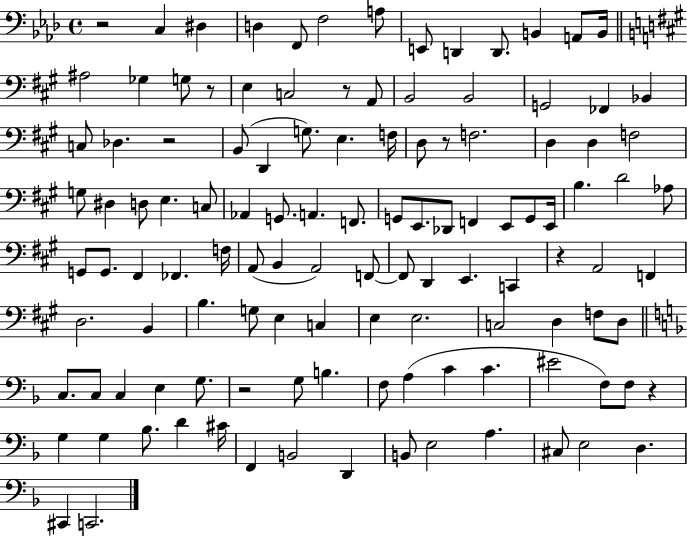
{
  \clef bass
  \time 4/4
  \defaultTimeSignature
  \key aes \major
  r2 c4 dis4 | d4 f,8 f2 a8 | e,8 d,4 d,8. b,4 a,8 b,16 | \bar "||" \break \key a \major ais2 ges4 g8 r8 | e4 c2 r8 a,8 | b,2 b,2 | g,2 fes,4 bes,4 | \break c8 des4. r2 | b,8( d,4 g8.) e4. f16 | d8 r8 f2. | d4 d4 f2 | \break g8 dis4 d8 e4. c8 | aes,4 g,8. a,4. f,8. | g,8 e,8. des,8 f,4 e,8 g,8 e,16 | b4. d'2 aes8 | \break g,8 g,8. fis,4 fes,4. f16 | a,8( b,4 a,2) f,8~ | f,8 d,4 e,4. c,4 | r4 a,2 f,4 | \break d2. b,4 | b4. g8 e4 c4 | e4 e2. | c2 d4 f8 d8 | \break \bar "||" \break \key f \major c8. c8 c4 e4 g8. | r2 g8 b4. | f8 a4( c'4 c'4. | eis'2 f8) f8 r4 | \break g4 g4 bes8. d'4 cis'16 | f,4 b,2 d,4 | b,8 e2 a4. | cis8 e2 d4. | \break cis,4 c,2. | \bar "|."
}